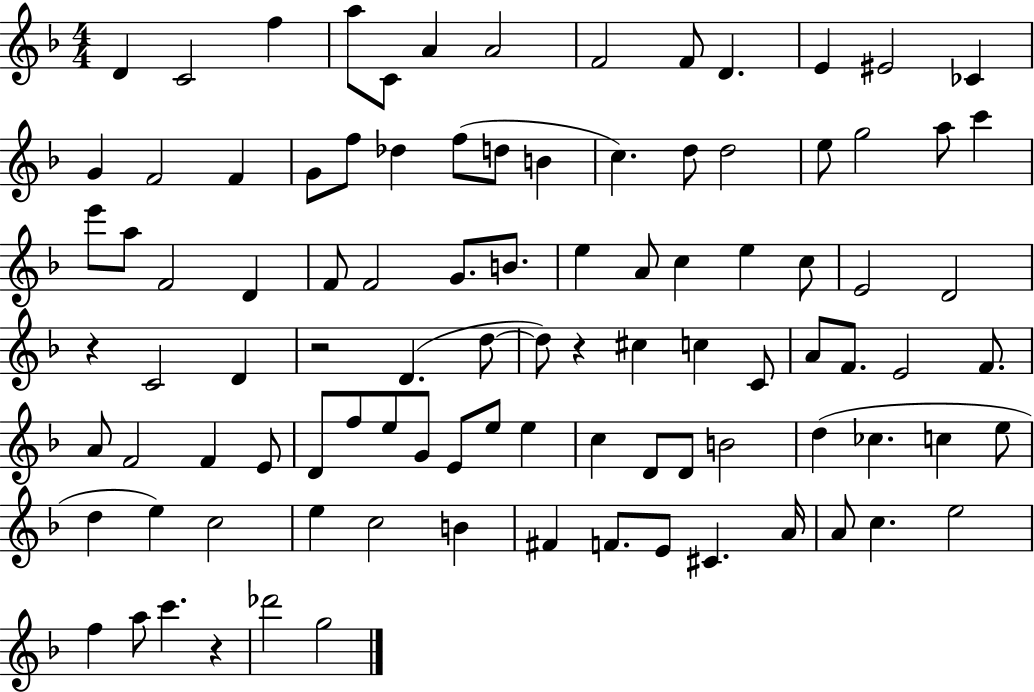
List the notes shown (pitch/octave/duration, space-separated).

D4/q C4/h F5/q A5/e C4/e A4/q A4/h F4/h F4/e D4/q. E4/q E#4/h Cb4/q G4/q F4/h F4/q G4/e F5/e Db5/q F5/e D5/e B4/q C5/q. D5/e D5/h E5/e G5/h A5/e C6/q E6/e A5/e F4/h D4/q F4/e F4/h G4/e. B4/e. E5/q A4/e C5/q E5/q C5/e E4/h D4/h R/q C4/h D4/q R/h D4/q. D5/e D5/e R/q C#5/q C5/q C4/e A4/e F4/e. E4/h F4/e. A4/e F4/h F4/q E4/e D4/e F5/e E5/e G4/e E4/e E5/e E5/q C5/q D4/e D4/e B4/h D5/q Cb5/q. C5/q E5/e D5/q E5/q C5/h E5/q C5/h B4/q F#4/q F4/e. E4/e C#4/q. A4/s A4/e C5/q. E5/h F5/q A5/e C6/q. R/q Db6/h G5/h